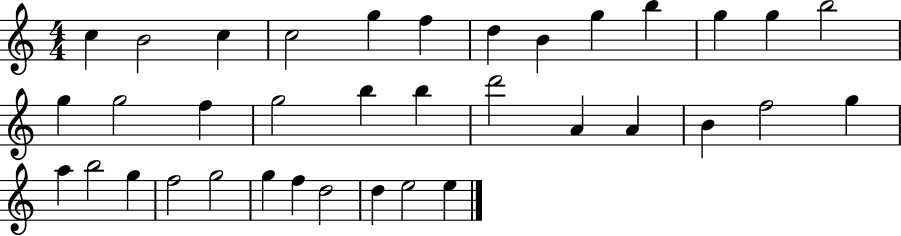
C5/q B4/h C5/q C5/h G5/q F5/q D5/q B4/q G5/q B5/q G5/q G5/q B5/h G5/q G5/h F5/q G5/h B5/q B5/q D6/h A4/q A4/q B4/q F5/h G5/q A5/q B5/h G5/q F5/h G5/h G5/q F5/q D5/h D5/q E5/h E5/q